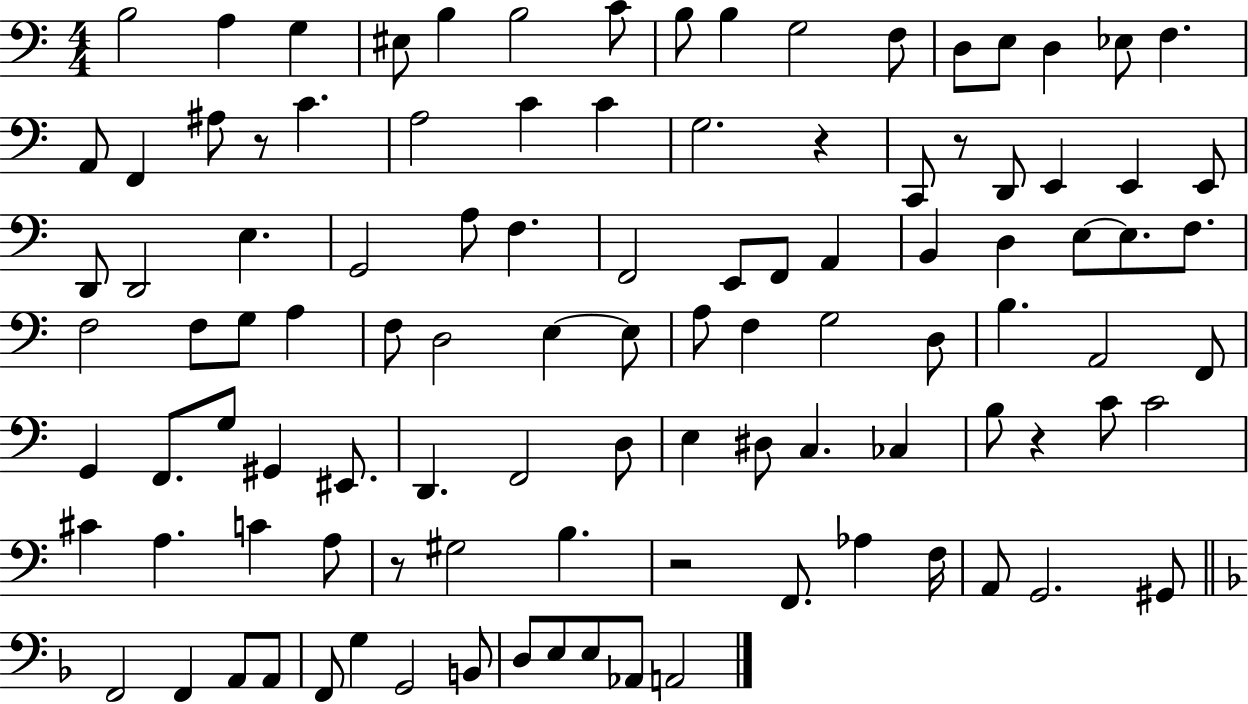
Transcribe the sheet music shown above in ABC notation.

X:1
T:
M:4/4
L:1/8
K:C clef=bass
B,4 A,2 G,2 | ^E, B,2 B,4 C | B, B,2 G,4 F, | D, E, D,2 _E, F,3 |
A,, F,,2 ^A, z C3 | A,4 C2 C2 | G,6 z2 | C,, z D,, E,,2 E,,2 E,, |
D,, D,,4 E,3 | G,,4 A, F,3 | F,,4 E,, F,, A,,2 | B,,2 D,2 E,- E,3/2 F,3/2 |
F,4 F, G, A,2 | F, D,4 E,2- E, | A, F,2 G,4 D, | B,3 A,,4 F,, |
G,,2 F,,3/2 G, ^G,,2 ^E,,3/2 | D,,3 F,,4 D, | E,2 ^D, C,3 _C,2 | B, z2 C C4 |
^C2 A,3 =C2 A, | z ^G,4 B,3 | z4 F,,3/2 _A,2 F,/2 | A,, G,,6 ^G,, ||
K:F clef=bass
F,,4 F,,2 A,, A,, | F,, G,2 G,,4 =B,, | D, E, E, _A,, =A,,4 |]